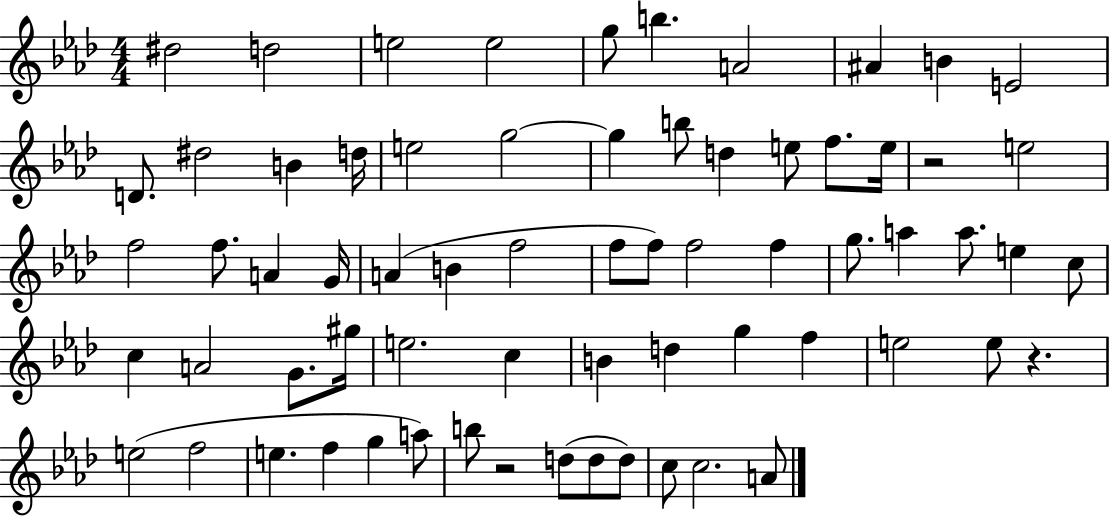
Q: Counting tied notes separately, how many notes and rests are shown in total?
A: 67